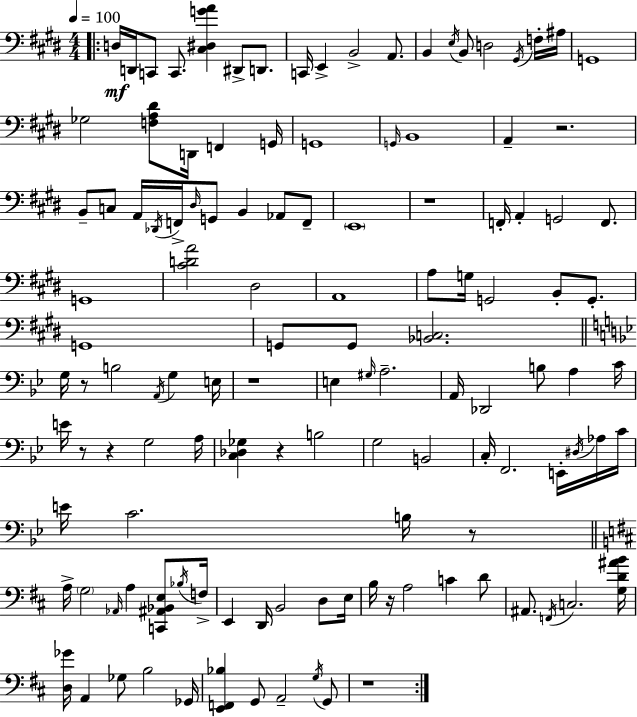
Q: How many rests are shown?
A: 10